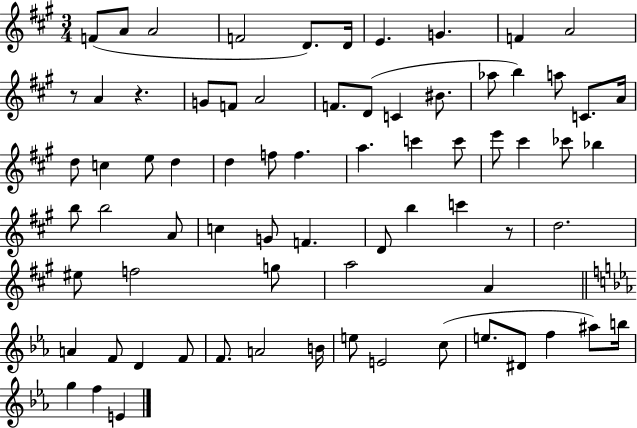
{
  \clef treble
  \numericTimeSignature
  \time 3/4
  \key a \major
  f'8( a'8 a'2 | f'2 d'8.) d'16 | e'4. g'4. | f'4 a'2 | \break r8 a'4 r4. | g'8 f'8 a'2 | f'8. d'8( c'4 bis'8. | aes''8 b''4) a''8 c'8. a'16 | \break d''8 c''4 e''8 d''4 | d''4 f''8 f''4. | a''4. c'''4 c'''8 | e'''8 cis'''4 ces'''8 bes''4 | \break b''8 b''2 a'8 | c''4 g'8 f'4. | d'8 b''4 c'''4 r8 | d''2. | \break eis''8 f''2 g''8 | a''2 a'4 | \bar "||" \break \key ees \major a'4 f'8 d'4 f'8 | f'8. a'2 b'16 | e''8 e'2 c''8( | e''8. dis'8 f''4 ais''8) b''16 | \break g''4 f''4 e'4 | \bar "|."
}